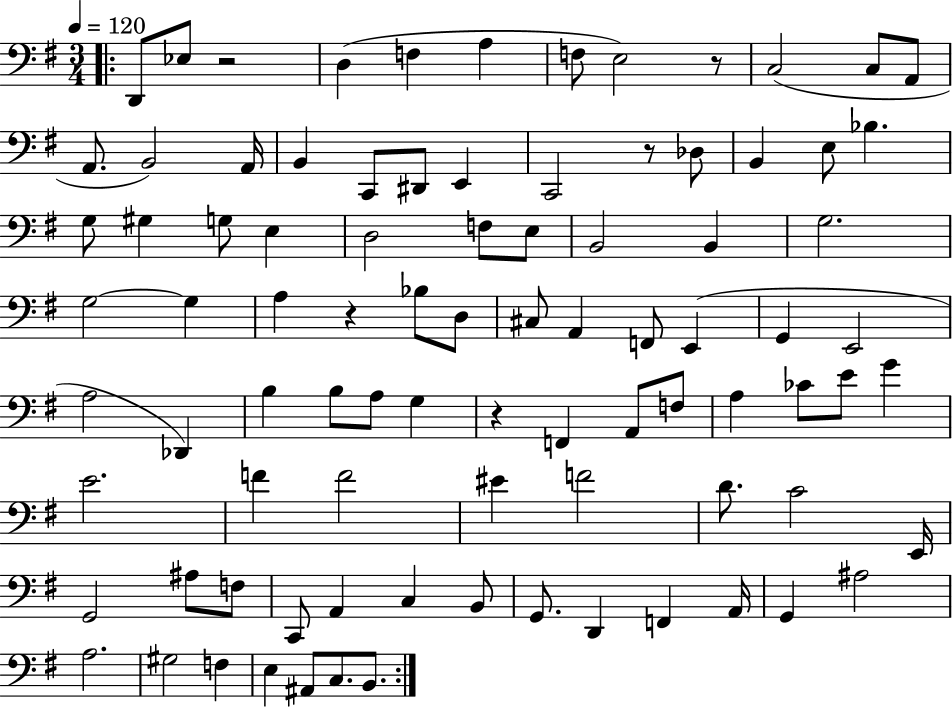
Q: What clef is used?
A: bass